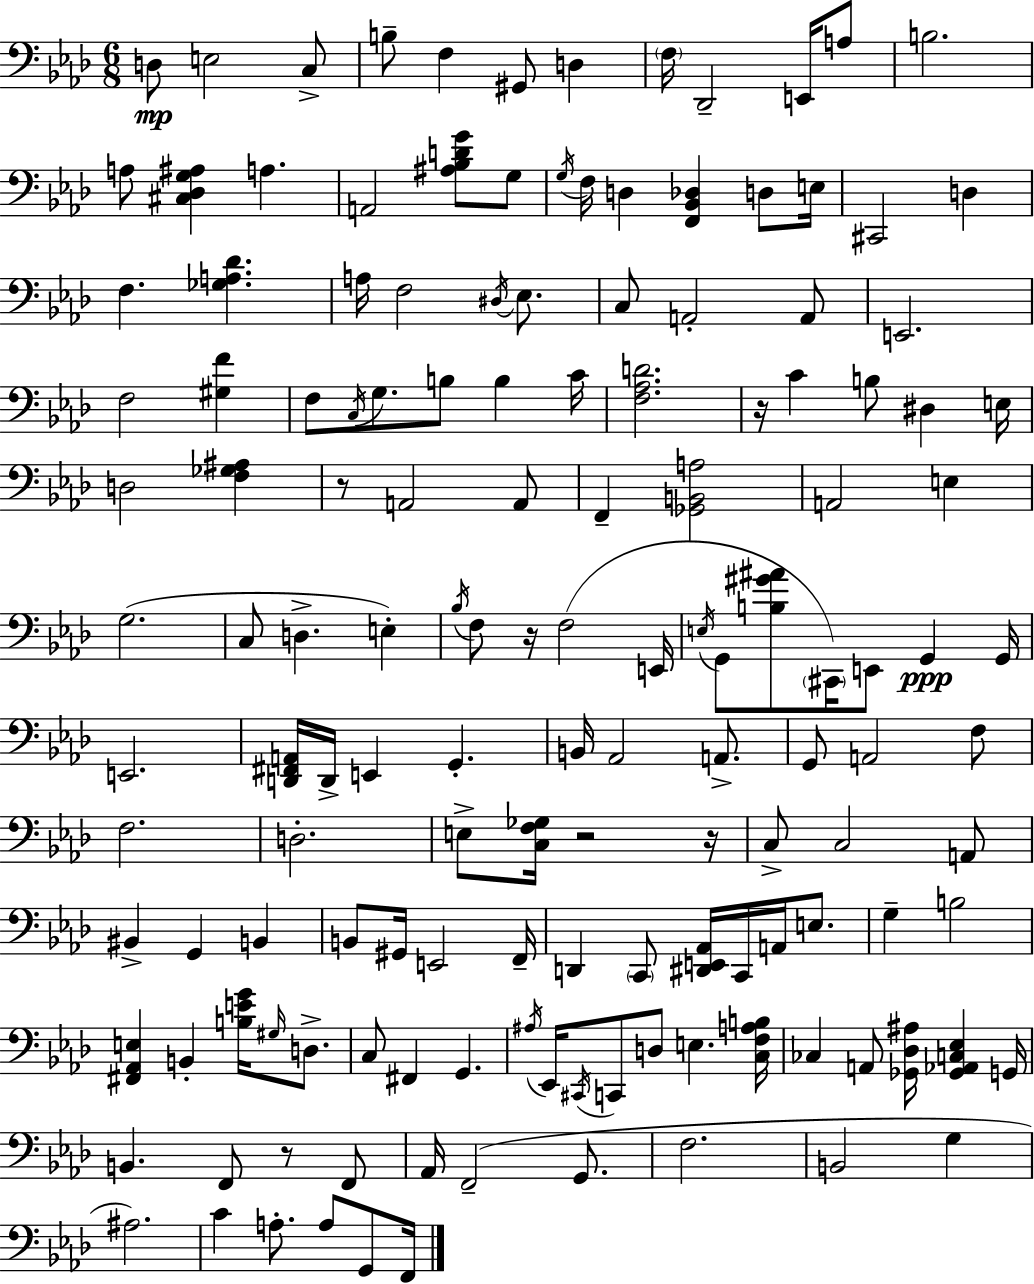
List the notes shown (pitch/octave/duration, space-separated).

D3/e E3/h C3/e B3/e F3/q G#2/e D3/q F3/s Db2/h E2/s A3/e B3/h. A3/e [C#3,Db3,G3,A#3]/q A3/q. A2/h [A#3,Bb3,D4,G4]/e G3/e {G3/s} F3/s D3/q [F2,Bb2,Db3]/q D3/e E3/s C#2/h D3/q F3/q. [Gb3,A3,Db4]/q. A3/s F3/h {D#3/s} Eb3/e. C3/e A2/h A2/e E2/h. F3/h [G#3,F4]/q F3/e {C3/s} G3/e. B3/e B3/q C4/s [F3,Ab3,D4]/h. R/s C4/q B3/e D#3/q E3/s D3/h [F3,Gb3,A#3]/q R/e A2/h A2/e F2/q [Gb2,B2,A3]/h A2/h E3/q G3/h. C3/e D3/q. E3/q {Bb3/s} F3/e R/s F3/h E2/s {E3/s} G2/e [B3,G#4,A#4]/e C#2/s E2/e G2/q G2/s E2/h. [D2,F#2,A2]/s D2/s E2/q G2/q. B2/s Ab2/h A2/e. G2/e A2/h F3/e F3/h. D3/h. E3/e [C3,F3,Gb3]/s R/h R/s C3/e C3/h A2/e B#2/q G2/q B2/q B2/e G#2/s E2/h F2/s D2/q C2/e [D#2,E2,Ab2]/s C2/s A2/s E3/e. G3/q B3/h [F#2,Ab2,E3]/q B2/q [B3,E4,G4]/s {G#3/s} D3/e. C3/e F#2/q G2/q. {A#3/s} Eb2/s {C#2/s} C2/e D3/e E3/q. [C3,F3,A3,B3]/s Cb3/q A2/e [Gb2,Db3,A#3]/s [Gb2,Ab2,C3,Eb3]/q G2/s B2/q. F2/e R/e F2/e Ab2/s F2/h G2/e. F3/h. B2/h G3/q A#3/h. C4/q A3/e. A3/e G2/e F2/s